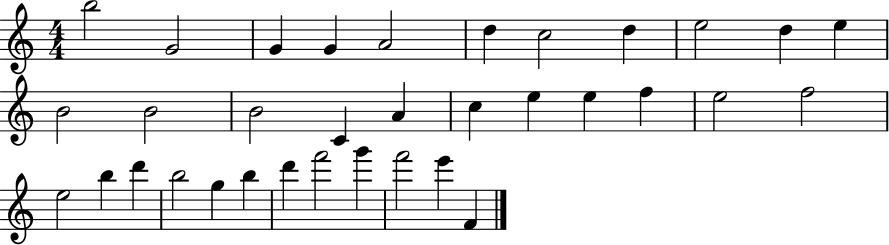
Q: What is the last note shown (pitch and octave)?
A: F4